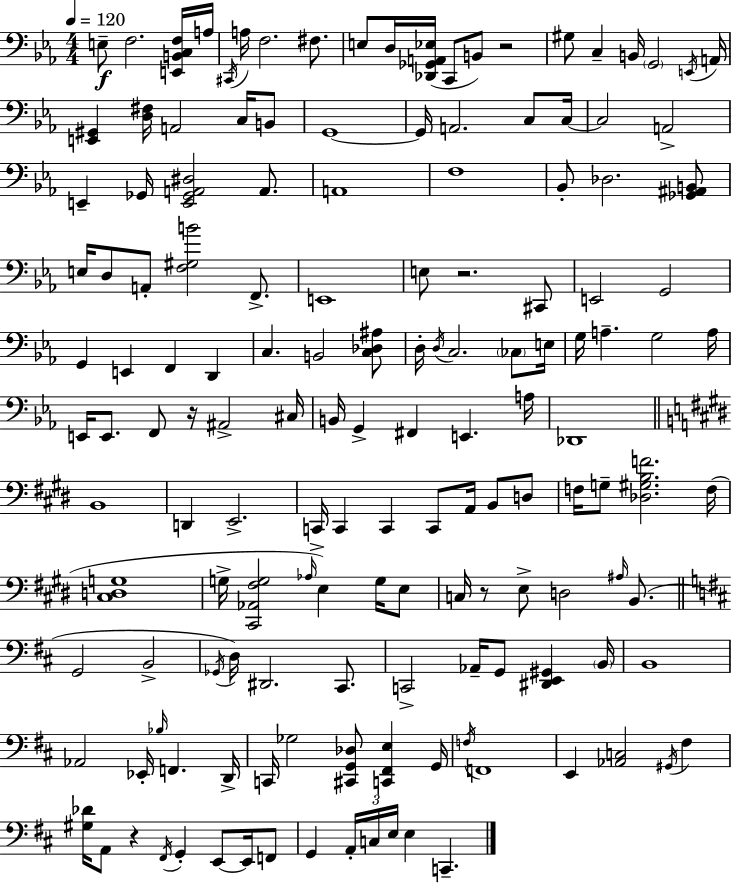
{
  \clef bass
  \numericTimeSignature
  \time 4/4
  \key c \minor
  \tempo 4 = 120
  e8--\f f2. <e, b, c f>16 a16 | \acciaccatura { cis,16 } a16 f2. fis8. | e8 d16 <des, ges, a, ees>16( c,8 b,8) r2 | gis8 c4-- b,16 \parenthesize g,2 \acciaccatura { e,16 } a,16 | \break <e, gis,>4 <d fis>16 a,2 c16 b,8 | g,1~ | g,16 a,2. c8 c16~ | c2 a,2-> | \break e,4-- ges,16 <e, ges, a, dis>2 a,8. | a,1 | f1 | bes,8-. des2. <ges, ais, b,>8 | \break e16 d8 a,8-. <f gis b'>2 f,8.-> | e,1 | e8 r2. cis,8 | e,2 g,2 | \break g,4 e,4 f,4 d,4 | c4. b,2 <c des ais>8 | d16-. \acciaccatura { d16 } c2. \parenthesize ces8 e16 | g16 a4.-- g2 a16 | \break e,16 e,8. f,8 r16 ais,2-> cis16 | b,16 g,4-> fis,4 e,4. a16 | des,1 | \bar "||" \break \key e \major b,1 | d,4 e,2.-> | c,16-> c,4 c,4 c,8 a,16 b,8 d8 | f16 g8-- <des gis b f'>2. f16( | \break <cis d g>1 | g16-> <cis, aes, fis g>2 \grace { aes16 }) e4 g16 e8 | c16 r8 e8-> d2 \grace { ais16 } b,8.( | \bar "||" \break \key b \minor g,2 b,2-> | \acciaccatura { ges,16 } d16) dis,2. cis,8. | c,2-> aes,16-- g,8 <dis, e, gis,>4 \parenthesize b,16 | b,1 | \break aes,2 ees,16-. \grace { bes16 } f,4. d,16-> | c,16 ges2 <cis, g, des>8 <c, fis, e>4 g,16 | \acciaccatura { f16 } f,1 | e,4 <aes, c>2 \acciaccatura { gis,16 } fis4 | \break <gis des'>16 a,8 r4 \acciaccatura { fis,16 } g,4-. e,8~ e,16 f,8 | g,4 \tuplet 3/2 { a,16-. c16 e16 } e4 c,4.-- | \bar "|."
}